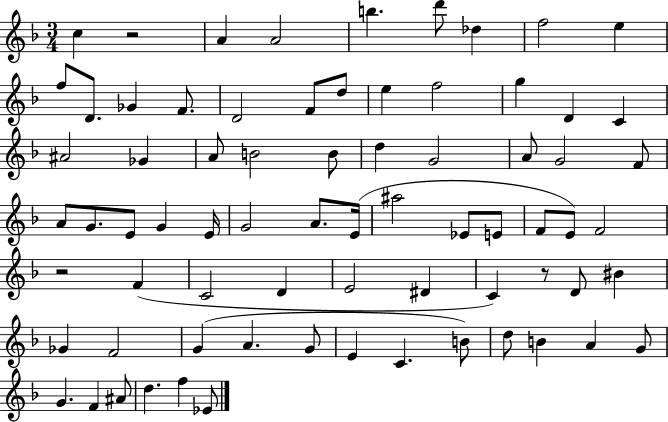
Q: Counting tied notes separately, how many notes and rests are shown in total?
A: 73